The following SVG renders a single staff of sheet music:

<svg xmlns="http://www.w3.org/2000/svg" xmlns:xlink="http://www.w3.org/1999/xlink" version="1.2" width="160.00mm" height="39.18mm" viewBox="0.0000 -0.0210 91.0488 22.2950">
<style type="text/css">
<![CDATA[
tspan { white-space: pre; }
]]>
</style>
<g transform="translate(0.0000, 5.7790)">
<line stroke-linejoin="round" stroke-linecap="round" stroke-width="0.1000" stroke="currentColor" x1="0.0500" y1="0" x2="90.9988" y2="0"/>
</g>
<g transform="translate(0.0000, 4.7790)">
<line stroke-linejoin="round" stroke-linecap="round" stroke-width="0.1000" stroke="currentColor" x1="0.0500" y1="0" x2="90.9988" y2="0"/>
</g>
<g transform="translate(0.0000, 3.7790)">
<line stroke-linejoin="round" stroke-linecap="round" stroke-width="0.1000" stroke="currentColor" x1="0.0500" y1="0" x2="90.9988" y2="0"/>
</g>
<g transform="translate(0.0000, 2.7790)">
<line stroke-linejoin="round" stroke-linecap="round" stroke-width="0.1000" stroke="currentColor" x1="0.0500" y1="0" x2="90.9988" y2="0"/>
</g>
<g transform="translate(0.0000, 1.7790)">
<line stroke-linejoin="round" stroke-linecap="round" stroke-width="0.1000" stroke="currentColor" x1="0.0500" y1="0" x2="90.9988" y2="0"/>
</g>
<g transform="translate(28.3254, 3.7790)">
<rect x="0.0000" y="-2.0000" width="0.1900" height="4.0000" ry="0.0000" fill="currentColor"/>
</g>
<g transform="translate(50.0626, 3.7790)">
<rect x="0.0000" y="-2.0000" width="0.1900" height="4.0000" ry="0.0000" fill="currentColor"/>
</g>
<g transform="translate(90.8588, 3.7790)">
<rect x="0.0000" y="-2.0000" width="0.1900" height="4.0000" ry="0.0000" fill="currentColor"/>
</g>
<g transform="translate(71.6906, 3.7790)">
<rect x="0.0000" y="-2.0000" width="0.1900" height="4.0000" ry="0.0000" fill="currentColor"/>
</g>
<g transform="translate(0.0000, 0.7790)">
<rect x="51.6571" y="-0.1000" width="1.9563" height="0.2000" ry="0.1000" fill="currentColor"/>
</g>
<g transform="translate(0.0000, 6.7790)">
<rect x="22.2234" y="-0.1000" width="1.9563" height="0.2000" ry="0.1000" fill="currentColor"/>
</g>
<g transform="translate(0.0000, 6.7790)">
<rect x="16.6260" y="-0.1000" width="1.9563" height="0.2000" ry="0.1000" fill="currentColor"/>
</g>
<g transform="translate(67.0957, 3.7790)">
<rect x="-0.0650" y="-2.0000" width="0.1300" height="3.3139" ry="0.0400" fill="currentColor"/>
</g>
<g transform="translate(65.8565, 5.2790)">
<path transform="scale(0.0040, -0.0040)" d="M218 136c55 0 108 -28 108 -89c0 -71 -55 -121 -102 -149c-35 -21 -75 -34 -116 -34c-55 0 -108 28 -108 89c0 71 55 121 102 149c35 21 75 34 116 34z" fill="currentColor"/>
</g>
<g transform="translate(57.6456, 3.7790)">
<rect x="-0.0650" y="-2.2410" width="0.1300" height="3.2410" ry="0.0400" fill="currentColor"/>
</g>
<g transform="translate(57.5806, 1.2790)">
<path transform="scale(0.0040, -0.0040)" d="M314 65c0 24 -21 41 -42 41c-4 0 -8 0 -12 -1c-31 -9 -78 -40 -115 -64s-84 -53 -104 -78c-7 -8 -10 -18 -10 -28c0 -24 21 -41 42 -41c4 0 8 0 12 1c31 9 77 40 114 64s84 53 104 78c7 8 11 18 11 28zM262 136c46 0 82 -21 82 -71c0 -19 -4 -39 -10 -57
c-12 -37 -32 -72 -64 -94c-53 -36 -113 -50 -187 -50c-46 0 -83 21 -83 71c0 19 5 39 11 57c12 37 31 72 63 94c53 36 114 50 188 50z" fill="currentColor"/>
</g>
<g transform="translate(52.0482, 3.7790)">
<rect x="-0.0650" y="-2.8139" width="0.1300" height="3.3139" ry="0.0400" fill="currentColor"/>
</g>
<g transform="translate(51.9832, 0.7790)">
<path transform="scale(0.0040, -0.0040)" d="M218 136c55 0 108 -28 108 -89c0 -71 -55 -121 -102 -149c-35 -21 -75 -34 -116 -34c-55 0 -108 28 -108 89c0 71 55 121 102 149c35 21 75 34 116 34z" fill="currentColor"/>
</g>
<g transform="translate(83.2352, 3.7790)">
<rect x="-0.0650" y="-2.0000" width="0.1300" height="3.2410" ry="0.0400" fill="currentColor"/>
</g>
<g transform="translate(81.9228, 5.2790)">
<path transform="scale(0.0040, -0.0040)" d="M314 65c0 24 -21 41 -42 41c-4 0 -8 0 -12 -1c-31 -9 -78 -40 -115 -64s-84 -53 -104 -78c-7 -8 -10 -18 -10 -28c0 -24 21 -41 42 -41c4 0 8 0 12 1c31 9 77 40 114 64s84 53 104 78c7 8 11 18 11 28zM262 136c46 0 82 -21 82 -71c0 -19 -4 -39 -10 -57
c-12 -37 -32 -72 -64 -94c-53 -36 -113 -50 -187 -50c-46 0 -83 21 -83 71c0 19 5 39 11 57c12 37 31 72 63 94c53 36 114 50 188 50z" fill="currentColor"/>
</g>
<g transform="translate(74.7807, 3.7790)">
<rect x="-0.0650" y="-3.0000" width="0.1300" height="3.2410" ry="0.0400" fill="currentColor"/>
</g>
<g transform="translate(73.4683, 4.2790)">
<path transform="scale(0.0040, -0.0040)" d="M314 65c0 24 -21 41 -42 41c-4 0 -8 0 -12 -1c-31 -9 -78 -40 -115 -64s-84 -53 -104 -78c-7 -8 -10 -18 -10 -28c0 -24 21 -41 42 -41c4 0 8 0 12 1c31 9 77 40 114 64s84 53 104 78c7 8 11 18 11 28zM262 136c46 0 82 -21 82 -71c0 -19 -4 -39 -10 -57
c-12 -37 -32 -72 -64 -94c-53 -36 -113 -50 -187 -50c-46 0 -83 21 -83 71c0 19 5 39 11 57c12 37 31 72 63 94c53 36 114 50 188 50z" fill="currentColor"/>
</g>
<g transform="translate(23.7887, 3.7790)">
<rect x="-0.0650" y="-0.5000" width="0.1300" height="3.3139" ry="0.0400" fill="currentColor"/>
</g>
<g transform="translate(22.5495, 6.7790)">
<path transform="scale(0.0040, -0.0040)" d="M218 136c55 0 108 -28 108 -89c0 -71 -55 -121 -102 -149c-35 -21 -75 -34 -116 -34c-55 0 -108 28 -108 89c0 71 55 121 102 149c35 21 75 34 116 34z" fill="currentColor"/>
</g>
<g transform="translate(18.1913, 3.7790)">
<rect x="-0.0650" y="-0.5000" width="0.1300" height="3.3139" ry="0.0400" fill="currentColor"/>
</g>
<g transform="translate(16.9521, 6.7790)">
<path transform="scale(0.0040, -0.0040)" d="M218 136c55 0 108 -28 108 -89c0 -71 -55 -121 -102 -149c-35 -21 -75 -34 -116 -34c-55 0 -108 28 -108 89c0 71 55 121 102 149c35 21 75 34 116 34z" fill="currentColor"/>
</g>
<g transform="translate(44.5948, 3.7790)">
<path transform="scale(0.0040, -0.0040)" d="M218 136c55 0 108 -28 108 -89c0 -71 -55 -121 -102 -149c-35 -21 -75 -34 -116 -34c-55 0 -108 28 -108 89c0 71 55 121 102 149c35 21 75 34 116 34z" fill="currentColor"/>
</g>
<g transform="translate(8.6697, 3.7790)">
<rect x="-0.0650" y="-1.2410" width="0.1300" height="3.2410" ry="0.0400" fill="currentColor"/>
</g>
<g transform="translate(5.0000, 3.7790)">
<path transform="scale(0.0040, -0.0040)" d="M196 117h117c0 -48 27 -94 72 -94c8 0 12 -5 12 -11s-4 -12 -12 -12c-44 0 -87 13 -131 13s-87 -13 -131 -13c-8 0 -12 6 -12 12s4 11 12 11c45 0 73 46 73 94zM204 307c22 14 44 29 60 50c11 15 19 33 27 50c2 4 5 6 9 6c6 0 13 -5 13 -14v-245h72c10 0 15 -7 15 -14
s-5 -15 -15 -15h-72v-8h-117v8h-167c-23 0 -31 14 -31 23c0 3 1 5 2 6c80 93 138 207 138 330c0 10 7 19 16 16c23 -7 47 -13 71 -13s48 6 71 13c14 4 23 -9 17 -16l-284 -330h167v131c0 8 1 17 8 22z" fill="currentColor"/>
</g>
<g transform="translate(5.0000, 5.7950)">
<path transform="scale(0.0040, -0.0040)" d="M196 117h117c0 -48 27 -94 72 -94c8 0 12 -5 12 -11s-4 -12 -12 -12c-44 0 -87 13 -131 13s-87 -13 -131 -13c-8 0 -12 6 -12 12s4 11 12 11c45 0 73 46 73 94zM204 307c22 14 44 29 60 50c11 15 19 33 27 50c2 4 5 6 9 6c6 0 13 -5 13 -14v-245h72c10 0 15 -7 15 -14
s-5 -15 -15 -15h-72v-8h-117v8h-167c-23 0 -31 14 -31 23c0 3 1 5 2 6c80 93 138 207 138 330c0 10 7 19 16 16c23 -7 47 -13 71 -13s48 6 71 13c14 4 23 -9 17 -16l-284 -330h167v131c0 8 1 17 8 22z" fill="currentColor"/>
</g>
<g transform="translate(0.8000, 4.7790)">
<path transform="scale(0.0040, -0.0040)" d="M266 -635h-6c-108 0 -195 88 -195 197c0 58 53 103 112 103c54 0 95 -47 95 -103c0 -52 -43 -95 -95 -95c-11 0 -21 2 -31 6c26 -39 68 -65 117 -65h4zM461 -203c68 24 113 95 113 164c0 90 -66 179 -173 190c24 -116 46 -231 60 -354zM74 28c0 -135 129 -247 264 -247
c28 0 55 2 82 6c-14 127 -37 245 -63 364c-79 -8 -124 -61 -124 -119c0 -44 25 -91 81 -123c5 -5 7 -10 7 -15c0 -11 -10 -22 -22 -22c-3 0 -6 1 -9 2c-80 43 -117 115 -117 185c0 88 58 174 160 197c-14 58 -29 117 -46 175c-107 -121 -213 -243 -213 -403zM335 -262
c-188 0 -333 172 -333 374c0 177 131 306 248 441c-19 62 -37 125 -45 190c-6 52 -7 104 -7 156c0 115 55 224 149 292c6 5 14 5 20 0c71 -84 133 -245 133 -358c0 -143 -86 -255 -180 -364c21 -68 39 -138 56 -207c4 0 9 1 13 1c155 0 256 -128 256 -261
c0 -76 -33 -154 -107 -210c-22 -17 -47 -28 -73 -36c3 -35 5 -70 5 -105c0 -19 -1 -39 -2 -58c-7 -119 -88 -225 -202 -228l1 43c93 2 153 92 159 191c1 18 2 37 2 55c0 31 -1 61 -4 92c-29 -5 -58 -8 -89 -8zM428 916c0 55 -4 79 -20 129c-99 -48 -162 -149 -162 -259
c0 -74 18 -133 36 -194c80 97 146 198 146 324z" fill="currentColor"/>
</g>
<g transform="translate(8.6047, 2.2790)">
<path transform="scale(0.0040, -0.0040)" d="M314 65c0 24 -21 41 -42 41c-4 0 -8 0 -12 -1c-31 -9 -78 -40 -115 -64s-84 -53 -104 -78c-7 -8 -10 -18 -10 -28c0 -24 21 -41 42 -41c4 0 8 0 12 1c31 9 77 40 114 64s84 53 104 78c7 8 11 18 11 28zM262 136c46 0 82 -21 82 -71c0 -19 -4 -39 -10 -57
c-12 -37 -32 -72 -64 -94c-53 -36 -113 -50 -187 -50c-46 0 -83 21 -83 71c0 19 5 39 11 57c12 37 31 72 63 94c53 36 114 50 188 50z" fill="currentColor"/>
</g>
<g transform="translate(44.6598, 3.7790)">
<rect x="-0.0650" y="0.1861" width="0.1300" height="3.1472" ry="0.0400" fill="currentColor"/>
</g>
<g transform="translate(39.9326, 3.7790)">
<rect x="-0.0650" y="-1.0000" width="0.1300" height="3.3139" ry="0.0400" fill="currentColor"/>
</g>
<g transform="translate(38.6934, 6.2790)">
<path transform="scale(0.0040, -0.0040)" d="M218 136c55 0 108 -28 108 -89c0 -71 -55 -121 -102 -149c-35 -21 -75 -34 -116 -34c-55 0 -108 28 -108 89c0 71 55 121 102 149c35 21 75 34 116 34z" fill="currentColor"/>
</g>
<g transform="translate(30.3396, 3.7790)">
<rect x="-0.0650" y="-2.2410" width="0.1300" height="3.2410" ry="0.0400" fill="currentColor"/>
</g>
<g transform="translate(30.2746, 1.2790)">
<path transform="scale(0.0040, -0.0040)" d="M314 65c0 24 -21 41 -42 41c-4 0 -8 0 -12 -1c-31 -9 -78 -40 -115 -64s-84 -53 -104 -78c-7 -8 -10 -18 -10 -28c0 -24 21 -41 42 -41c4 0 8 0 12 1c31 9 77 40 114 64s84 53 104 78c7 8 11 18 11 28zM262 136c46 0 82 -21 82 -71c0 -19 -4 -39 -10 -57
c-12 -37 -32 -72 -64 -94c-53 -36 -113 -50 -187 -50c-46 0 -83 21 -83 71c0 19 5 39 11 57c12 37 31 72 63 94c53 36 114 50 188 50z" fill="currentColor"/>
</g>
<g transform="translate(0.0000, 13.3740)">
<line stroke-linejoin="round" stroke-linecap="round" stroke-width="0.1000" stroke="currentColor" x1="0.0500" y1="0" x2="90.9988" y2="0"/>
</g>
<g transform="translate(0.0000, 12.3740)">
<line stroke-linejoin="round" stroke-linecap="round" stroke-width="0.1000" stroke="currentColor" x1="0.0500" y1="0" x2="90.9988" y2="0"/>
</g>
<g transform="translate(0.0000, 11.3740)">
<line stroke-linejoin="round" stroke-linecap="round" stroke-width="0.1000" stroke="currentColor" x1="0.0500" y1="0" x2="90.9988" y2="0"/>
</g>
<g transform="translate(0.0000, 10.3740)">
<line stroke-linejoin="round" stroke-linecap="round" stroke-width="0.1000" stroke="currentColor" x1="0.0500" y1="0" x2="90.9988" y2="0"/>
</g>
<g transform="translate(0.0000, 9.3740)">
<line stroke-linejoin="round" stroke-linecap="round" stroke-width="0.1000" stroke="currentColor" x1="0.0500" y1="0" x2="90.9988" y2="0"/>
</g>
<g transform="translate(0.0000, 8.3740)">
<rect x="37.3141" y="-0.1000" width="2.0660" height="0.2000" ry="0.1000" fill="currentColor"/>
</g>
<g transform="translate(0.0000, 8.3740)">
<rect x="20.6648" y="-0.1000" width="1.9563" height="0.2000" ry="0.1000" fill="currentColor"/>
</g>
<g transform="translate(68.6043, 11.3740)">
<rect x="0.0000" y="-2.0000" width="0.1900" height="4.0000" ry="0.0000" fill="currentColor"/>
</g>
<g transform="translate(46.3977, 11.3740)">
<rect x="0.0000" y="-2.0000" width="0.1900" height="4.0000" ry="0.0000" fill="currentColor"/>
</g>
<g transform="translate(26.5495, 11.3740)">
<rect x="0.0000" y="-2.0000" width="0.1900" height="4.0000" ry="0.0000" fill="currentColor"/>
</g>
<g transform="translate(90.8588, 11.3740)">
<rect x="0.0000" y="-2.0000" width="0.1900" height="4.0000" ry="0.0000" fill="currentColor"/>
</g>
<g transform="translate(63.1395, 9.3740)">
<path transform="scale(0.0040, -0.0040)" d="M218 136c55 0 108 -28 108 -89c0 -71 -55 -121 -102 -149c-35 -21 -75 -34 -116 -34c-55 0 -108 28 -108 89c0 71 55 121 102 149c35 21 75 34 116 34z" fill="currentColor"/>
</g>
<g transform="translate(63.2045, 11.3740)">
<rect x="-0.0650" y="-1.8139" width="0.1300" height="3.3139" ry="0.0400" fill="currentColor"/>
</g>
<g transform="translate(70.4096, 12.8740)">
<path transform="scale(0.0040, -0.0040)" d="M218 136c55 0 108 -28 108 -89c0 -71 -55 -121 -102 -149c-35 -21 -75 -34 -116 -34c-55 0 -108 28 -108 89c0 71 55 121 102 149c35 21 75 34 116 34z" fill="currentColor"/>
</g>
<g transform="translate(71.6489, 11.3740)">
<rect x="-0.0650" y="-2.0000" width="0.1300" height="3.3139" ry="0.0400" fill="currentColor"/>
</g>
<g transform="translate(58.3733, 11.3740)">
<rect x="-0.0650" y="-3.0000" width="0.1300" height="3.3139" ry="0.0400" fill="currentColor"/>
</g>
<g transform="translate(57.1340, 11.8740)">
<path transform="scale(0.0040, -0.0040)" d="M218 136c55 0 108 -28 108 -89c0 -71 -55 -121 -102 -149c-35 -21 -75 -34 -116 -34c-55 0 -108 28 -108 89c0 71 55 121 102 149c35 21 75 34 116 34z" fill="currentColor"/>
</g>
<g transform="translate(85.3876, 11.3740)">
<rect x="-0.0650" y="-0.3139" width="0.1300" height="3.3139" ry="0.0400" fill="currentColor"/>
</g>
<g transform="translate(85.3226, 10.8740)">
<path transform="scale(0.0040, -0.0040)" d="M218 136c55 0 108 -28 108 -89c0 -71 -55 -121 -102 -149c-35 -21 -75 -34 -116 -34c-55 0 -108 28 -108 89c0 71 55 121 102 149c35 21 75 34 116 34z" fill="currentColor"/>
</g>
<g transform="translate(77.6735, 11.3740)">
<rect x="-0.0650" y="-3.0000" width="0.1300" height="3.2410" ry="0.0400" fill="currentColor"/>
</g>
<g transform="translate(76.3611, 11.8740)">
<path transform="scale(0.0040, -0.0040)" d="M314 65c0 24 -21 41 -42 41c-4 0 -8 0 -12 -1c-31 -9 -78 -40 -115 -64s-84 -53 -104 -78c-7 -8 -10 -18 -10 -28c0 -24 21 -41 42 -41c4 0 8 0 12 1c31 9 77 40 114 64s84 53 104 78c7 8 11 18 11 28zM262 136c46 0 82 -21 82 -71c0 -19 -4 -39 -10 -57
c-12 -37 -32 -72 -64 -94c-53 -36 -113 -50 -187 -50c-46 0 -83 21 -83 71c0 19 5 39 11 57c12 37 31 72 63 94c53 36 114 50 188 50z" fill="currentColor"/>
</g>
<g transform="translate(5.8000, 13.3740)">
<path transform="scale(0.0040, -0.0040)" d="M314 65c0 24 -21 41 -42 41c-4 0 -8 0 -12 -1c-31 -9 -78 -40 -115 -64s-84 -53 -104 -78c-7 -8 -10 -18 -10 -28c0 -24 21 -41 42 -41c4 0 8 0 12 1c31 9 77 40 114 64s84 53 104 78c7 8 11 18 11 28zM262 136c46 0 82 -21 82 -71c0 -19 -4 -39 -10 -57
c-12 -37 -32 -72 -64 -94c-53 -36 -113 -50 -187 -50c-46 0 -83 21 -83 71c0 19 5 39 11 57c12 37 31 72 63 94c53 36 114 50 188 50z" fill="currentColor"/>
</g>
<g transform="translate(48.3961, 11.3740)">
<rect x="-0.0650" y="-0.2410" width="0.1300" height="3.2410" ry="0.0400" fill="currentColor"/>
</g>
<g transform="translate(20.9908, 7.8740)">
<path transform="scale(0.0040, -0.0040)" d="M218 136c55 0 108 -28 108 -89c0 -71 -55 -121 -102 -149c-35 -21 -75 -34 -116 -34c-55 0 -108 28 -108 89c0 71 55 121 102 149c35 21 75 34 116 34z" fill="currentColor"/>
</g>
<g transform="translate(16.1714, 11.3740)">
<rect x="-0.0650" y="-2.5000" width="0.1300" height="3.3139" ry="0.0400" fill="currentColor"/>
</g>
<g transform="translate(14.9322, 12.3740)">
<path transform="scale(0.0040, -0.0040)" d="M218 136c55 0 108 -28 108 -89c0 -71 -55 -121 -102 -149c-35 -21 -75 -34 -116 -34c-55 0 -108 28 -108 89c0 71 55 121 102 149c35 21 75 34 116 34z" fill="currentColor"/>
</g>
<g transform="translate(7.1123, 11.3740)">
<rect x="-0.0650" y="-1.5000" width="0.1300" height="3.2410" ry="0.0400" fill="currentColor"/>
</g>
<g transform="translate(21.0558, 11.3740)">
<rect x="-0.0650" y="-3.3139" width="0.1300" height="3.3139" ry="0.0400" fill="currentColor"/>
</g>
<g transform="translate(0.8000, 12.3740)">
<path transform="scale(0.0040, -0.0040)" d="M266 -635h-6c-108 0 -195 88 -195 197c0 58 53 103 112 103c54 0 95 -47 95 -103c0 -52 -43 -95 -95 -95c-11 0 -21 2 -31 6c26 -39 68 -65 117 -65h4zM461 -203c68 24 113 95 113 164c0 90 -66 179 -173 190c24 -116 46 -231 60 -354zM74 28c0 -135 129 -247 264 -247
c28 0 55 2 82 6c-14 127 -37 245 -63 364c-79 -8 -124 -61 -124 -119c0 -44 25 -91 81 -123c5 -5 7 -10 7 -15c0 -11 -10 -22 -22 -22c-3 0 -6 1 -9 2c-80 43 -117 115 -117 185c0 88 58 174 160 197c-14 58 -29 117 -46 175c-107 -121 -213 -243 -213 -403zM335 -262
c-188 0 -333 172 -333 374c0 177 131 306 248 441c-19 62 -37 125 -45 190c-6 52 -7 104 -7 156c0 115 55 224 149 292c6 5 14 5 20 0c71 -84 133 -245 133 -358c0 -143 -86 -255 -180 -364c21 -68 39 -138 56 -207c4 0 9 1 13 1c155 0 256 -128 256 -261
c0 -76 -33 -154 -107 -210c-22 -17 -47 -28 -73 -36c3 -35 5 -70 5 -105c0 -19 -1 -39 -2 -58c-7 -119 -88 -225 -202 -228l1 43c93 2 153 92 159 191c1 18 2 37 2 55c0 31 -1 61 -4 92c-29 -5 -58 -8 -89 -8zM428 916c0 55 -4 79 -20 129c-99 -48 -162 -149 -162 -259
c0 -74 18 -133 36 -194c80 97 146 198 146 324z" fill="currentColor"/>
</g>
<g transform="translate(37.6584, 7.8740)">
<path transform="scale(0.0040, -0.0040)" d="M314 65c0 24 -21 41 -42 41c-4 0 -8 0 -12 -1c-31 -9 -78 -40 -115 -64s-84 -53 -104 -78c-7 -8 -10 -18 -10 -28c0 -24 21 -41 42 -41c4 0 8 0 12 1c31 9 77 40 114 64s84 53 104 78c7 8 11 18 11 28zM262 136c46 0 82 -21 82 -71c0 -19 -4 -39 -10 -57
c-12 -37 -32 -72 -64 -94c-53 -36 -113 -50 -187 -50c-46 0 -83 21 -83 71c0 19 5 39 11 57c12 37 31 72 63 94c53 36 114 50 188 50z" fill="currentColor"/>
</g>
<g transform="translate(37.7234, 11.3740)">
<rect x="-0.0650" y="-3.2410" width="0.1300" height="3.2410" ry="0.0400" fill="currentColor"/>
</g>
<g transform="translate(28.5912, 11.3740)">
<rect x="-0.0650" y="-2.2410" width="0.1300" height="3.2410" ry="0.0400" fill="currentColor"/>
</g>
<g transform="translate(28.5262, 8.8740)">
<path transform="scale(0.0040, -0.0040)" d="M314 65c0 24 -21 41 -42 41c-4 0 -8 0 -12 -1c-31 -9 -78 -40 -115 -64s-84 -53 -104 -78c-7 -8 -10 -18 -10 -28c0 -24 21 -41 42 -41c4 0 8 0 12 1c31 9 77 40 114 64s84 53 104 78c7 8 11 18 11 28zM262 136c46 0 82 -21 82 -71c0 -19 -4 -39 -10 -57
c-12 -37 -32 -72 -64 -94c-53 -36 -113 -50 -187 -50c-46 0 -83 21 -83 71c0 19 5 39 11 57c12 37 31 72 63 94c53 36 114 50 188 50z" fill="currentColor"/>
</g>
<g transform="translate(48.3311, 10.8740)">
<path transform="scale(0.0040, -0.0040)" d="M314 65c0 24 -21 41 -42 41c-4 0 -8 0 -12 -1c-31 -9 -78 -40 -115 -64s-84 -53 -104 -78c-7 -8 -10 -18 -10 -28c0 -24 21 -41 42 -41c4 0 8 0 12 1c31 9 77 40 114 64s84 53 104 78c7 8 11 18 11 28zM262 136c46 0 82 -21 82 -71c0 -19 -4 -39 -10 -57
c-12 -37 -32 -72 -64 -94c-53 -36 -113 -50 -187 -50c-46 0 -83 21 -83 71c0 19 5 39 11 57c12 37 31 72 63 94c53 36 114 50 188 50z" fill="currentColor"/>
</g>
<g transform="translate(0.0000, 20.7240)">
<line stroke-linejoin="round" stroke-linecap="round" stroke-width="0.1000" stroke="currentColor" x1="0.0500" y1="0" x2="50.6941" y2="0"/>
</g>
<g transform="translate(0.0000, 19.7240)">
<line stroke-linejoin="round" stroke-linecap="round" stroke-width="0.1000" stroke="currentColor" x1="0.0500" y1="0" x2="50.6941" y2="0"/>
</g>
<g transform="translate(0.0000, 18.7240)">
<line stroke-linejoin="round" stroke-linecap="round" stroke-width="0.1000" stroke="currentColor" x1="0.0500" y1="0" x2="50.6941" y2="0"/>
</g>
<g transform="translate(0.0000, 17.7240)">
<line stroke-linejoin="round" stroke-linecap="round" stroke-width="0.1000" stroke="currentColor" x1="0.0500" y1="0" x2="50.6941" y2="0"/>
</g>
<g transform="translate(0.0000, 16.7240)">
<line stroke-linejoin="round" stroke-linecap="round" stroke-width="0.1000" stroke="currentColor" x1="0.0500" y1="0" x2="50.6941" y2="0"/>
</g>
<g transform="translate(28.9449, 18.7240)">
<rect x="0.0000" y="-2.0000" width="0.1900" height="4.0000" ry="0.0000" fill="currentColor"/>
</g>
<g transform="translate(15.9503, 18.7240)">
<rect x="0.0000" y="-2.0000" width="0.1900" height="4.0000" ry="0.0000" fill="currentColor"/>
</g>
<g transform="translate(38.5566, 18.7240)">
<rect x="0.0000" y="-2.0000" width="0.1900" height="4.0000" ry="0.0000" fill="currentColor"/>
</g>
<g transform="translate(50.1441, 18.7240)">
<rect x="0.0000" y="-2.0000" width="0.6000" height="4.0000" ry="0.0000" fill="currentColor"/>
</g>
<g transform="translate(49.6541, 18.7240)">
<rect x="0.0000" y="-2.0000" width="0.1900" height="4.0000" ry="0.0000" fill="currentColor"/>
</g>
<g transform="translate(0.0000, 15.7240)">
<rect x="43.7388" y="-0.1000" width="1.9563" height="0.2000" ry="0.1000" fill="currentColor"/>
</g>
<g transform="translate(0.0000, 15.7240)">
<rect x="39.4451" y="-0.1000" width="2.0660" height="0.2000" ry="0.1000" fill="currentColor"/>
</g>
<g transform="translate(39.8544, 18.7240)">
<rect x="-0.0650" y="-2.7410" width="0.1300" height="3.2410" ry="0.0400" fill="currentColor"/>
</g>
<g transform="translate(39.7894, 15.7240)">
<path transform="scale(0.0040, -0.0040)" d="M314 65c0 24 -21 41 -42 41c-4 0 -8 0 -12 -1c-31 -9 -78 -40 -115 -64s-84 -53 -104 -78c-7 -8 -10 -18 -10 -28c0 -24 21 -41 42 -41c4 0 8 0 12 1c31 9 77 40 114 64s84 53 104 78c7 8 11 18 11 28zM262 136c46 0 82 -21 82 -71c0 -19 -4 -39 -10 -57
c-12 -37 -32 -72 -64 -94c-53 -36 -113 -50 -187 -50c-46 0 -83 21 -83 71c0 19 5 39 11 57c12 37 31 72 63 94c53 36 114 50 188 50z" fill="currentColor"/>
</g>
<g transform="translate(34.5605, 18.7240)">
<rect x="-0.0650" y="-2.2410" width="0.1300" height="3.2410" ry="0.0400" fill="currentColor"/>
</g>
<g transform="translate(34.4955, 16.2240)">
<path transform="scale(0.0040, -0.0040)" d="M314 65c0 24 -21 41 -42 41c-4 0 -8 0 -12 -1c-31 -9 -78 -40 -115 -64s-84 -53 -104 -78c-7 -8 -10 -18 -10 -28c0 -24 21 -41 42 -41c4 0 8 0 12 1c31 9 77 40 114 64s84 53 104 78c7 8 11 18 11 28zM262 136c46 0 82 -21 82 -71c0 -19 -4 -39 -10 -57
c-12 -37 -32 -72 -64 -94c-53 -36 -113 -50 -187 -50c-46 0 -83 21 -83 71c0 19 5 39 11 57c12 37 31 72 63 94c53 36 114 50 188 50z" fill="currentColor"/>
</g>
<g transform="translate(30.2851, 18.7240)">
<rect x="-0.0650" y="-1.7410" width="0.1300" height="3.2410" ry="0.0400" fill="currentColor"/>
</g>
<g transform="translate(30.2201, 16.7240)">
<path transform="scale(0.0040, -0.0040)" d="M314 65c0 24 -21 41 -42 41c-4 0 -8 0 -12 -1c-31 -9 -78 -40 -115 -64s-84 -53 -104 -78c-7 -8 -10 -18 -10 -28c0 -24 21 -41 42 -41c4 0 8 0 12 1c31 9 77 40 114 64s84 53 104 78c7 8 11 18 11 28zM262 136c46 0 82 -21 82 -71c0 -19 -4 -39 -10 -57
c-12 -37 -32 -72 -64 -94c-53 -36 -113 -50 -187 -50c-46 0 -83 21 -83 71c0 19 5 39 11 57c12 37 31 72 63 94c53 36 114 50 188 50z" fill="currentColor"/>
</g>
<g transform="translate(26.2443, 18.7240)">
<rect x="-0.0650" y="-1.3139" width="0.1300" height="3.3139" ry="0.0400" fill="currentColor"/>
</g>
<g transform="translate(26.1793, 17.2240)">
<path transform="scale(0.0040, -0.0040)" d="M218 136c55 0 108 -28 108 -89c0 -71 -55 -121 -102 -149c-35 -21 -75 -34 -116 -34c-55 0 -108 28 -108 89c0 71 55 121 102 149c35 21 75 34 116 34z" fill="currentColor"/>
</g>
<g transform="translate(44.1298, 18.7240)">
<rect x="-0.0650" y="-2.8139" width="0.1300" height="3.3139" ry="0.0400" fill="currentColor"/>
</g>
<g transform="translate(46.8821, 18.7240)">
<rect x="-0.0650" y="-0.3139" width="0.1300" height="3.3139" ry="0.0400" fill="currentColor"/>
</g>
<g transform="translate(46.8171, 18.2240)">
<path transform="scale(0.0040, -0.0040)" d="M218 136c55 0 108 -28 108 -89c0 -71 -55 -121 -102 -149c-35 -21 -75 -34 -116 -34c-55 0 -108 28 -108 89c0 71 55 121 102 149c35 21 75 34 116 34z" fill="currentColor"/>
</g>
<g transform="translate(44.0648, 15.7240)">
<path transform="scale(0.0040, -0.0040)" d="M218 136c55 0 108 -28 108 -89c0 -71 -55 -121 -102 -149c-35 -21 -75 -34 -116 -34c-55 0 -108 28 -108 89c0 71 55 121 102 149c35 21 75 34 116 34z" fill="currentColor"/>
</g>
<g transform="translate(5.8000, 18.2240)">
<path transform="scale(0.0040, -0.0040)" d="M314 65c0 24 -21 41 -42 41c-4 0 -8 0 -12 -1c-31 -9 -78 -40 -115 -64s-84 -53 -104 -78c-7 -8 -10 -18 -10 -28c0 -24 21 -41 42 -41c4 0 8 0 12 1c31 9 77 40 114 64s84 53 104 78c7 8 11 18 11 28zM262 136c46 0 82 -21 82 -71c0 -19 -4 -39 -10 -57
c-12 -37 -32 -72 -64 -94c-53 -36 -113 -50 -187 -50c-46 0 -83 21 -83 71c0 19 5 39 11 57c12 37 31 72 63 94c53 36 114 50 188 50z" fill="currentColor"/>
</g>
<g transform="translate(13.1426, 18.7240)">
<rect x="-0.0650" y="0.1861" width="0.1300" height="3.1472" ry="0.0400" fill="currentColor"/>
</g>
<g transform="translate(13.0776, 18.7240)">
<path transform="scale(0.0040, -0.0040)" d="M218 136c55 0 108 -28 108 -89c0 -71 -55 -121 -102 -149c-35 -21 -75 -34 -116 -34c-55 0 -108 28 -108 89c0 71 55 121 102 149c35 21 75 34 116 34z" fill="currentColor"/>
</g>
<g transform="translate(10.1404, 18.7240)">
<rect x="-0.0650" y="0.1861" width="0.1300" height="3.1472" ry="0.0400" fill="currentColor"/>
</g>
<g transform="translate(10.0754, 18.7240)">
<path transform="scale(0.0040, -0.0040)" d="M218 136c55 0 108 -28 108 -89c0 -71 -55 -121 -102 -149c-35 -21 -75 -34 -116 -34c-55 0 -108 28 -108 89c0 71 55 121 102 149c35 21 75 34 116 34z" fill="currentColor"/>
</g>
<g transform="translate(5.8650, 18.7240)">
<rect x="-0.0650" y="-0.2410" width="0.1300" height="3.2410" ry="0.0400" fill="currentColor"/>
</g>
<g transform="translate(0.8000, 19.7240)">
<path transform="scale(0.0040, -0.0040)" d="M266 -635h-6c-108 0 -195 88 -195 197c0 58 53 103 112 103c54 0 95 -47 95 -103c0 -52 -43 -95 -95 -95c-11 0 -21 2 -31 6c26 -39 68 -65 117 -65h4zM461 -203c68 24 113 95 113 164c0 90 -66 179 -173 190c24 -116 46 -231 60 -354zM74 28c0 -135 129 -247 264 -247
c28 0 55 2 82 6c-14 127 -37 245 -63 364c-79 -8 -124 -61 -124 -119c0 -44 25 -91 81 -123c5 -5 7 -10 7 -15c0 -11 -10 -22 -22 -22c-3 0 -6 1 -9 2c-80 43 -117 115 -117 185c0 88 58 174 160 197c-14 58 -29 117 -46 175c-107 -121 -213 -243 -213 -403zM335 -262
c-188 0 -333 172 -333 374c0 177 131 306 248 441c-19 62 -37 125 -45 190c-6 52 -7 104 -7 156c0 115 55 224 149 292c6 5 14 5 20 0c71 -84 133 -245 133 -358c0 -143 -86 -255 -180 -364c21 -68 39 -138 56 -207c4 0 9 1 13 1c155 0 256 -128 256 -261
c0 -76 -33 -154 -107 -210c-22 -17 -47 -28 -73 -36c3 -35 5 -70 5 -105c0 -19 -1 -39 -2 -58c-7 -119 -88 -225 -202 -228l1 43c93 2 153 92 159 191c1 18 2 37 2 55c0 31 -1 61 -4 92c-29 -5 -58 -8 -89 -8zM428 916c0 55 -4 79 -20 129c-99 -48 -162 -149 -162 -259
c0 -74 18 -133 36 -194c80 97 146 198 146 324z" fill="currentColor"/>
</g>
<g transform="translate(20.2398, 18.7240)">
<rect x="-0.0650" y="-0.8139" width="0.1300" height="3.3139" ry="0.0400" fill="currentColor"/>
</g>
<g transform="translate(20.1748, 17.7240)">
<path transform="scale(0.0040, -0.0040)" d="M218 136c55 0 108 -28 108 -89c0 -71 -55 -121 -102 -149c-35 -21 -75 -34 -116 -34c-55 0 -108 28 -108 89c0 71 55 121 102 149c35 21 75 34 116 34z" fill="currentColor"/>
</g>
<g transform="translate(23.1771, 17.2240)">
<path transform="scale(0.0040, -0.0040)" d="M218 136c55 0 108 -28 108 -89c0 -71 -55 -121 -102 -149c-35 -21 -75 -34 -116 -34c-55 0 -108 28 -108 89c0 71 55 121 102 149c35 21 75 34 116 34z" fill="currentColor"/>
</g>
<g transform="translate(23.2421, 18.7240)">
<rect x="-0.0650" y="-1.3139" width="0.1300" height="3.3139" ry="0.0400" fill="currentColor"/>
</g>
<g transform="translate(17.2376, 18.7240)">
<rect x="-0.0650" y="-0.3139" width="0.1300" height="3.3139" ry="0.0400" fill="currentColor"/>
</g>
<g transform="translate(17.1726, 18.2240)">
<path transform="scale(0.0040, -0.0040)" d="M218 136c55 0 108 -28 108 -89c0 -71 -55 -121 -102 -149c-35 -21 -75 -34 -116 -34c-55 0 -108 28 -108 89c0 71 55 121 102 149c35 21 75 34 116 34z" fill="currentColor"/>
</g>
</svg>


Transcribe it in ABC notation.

X:1
T:
M:4/4
L:1/8
K:C
e4 C2 C2 | g4 D2 B2 | a2 g4 F2 | A4 F4 |
E4 G2 b2 | g4 b4 | c4 A2 f2 | F2 A4 c2 |
c4 B2 B2 | c2 d2 e2 e2 | f4 g4 | a4 a2 c2 |]